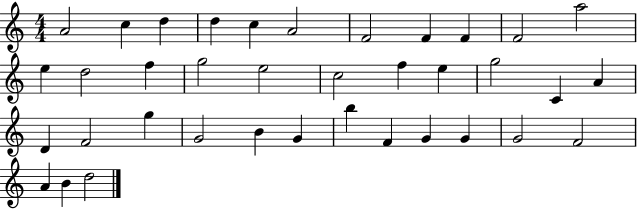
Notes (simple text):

A4/h C5/q D5/q D5/q C5/q A4/h F4/h F4/q F4/q F4/h A5/h E5/q D5/h F5/q G5/h E5/h C5/h F5/q E5/q G5/h C4/q A4/q D4/q F4/h G5/q G4/h B4/q G4/q B5/q F4/q G4/q G4/q G4/h F4/h A4/q B4/q D5/h